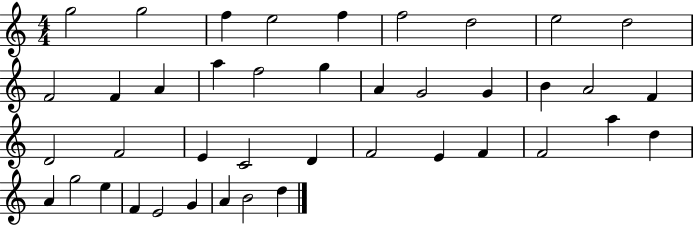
G5/h G5/h F5/q E5/h F5/q F5/h D5/h E5/h D5/h F4/h F4/q A4/q A5/q F5/h G5/q A4/q G4/h G4/q B4/q A4/h F4/q D4/h F4/h E4/q C4/h D4/q F4/h E4/q F4/q F4/h A5/q D5/q A4/q G5/h E5/q F4/q E4/h G4/q A4/q B4/h D5/q